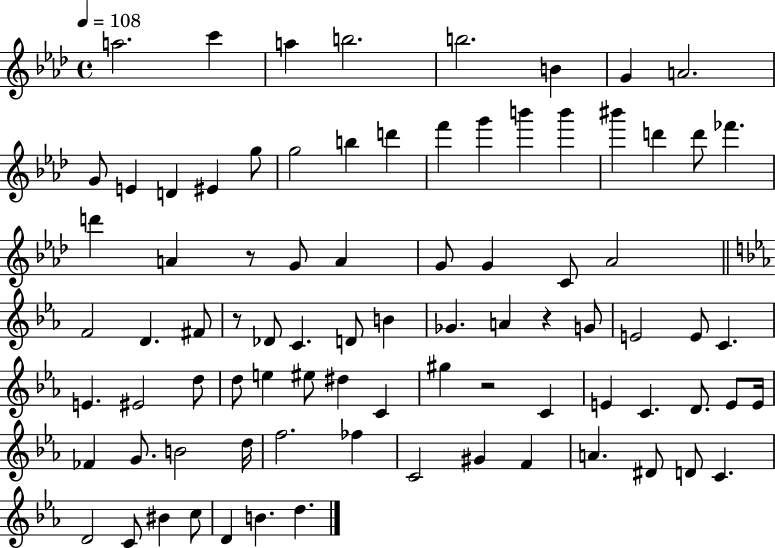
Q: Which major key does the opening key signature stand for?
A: Ab major